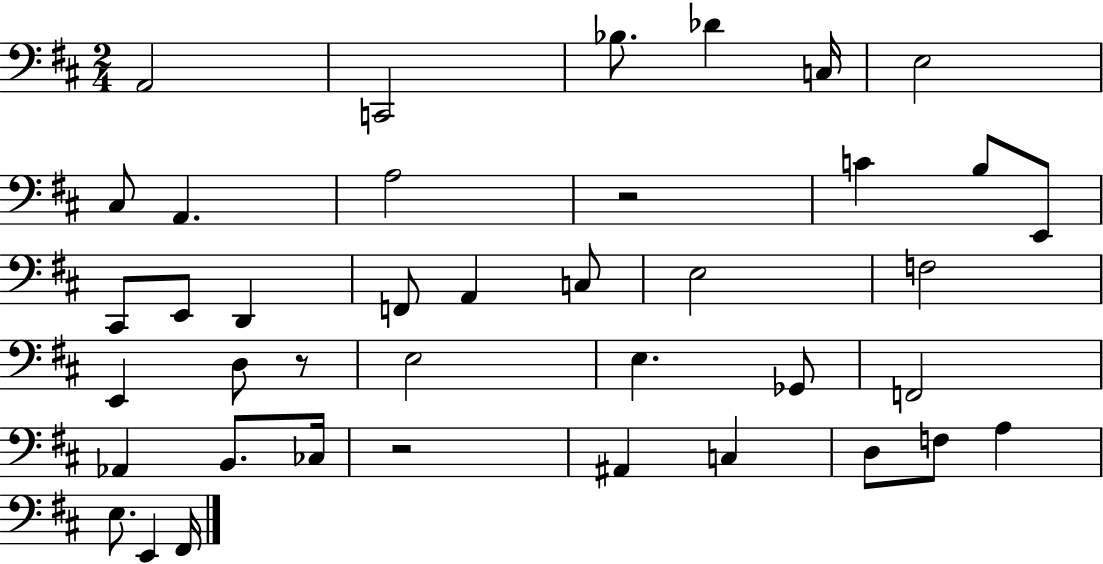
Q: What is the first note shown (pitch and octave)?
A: A2